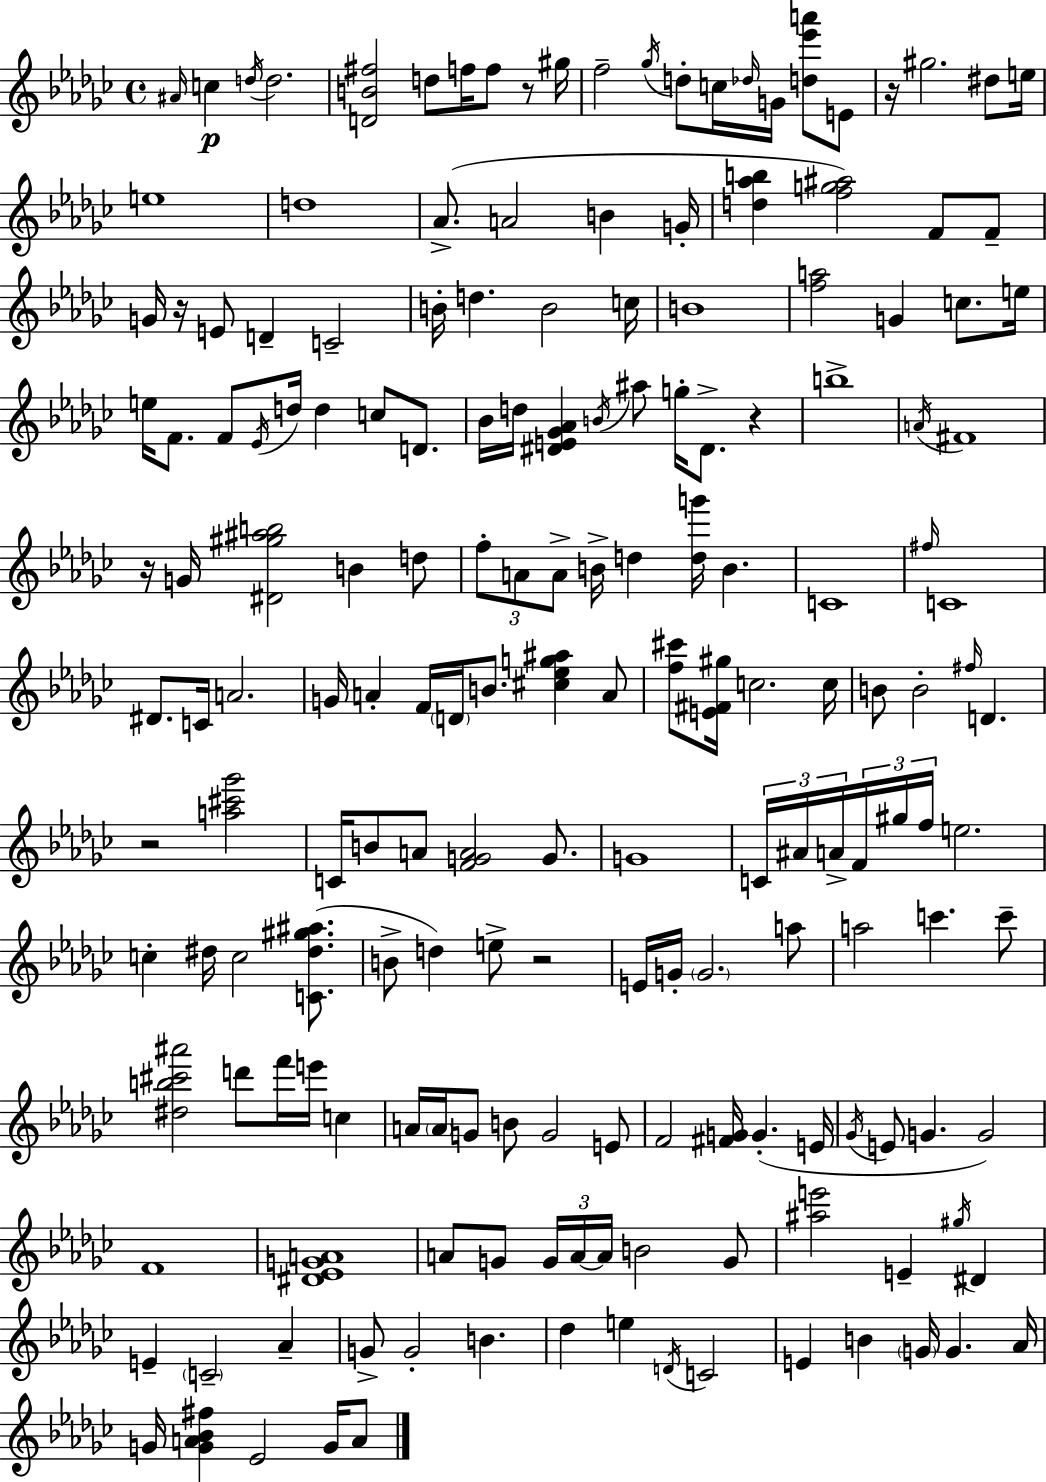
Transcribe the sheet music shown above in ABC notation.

X:1
T:
M:C
L:1/8
K:Ebm
{^A/2} !p!=c2 {/=d/2} =d6 | [=D=B^f]4 =d =f/2 =f z ^g/2 | !tenuto!f4 {/g/2} .=d =c/2 {_d/2} =G/2 [=de'=a'] =E | z/2 ^g6 ^d =e/2 |
=e8 | =d8 | (!accent!A3/2 =A4 =B2 .=G/2 | [=da=b]2 [f=g^a]4) F !tenuto!F |
=G/2 z/2 =E !tenuto!=D2 !tenuto!=C4 | .=B/2 =d3 =B4 =c/2 | =B8 | [f=a]4 =G2 =c3/2 =e/2 |
=e/2 F3/2 F {/_E/2} =d/2 =d2 =c =D3/2 | B/2 =d/2 [^D=EGA]2 {/=B/2} ^a .=g/2 !accent!^D3/2 z2 | !accent!=b8 | {/=A/2} ^F8 |
z/2 =G/2 [^D^g^a=b]4 =B2 =d | (3.f =A !accent!=A !accent!=B/2 =d2 [=d=g']/2 =B3 | =C8 | {^f/2} =C8 |
^D3/2 =C/2 =A6 | =G/2 .=A2 F/2 =D/2 =B3/2 [^ce=g^a]2 =A | [f^c'] [=E^F^g]/2 =c6 =c/2 | =B .=B4 {^f/2} =D3 |
z4 [=a^c'g']4 | =C/2 =B =A [F=G=A]4 =G3/2 | =G8 | (3=C/2 ^A/2 !accent!=A/2 (3F/2 ^g/2 f/2 =e6 |
.=c2 ^d/2 =c4 ([=C^d^g^a]3/2 | !accent!=B =d2) !accent!=e z4 | =E/2 .=G/2 =G6 =a | =a4 =c'3 !tenuto!=c' |
[^d=b^c'^a']4 =d' f'/2 =e'/2 =c2 | =A/2 =A/2 =G =B =G4 =E | F4 [^F=G]/2 (.=G3 =E/2 | {/G/2} =E =G3 =G4) |
F8 | [^DE=G=A]8 | =A =G (3=G/2 =A/2- =A/2 =B4 =G | [^a=e']4 !tenuto!=E2 {/^g/2} ^D2 |
!tenuto!=E2 !tenuto!=C4 !tenuto!A2 | !accent!=G .=G4 =B3 | d2 =e2 {/=D/2} =C4 | =E2 =B2 =G/2 =G3 A/2 |
=G/2 [=G=AB^f]2 E4 =G/2 =A |]